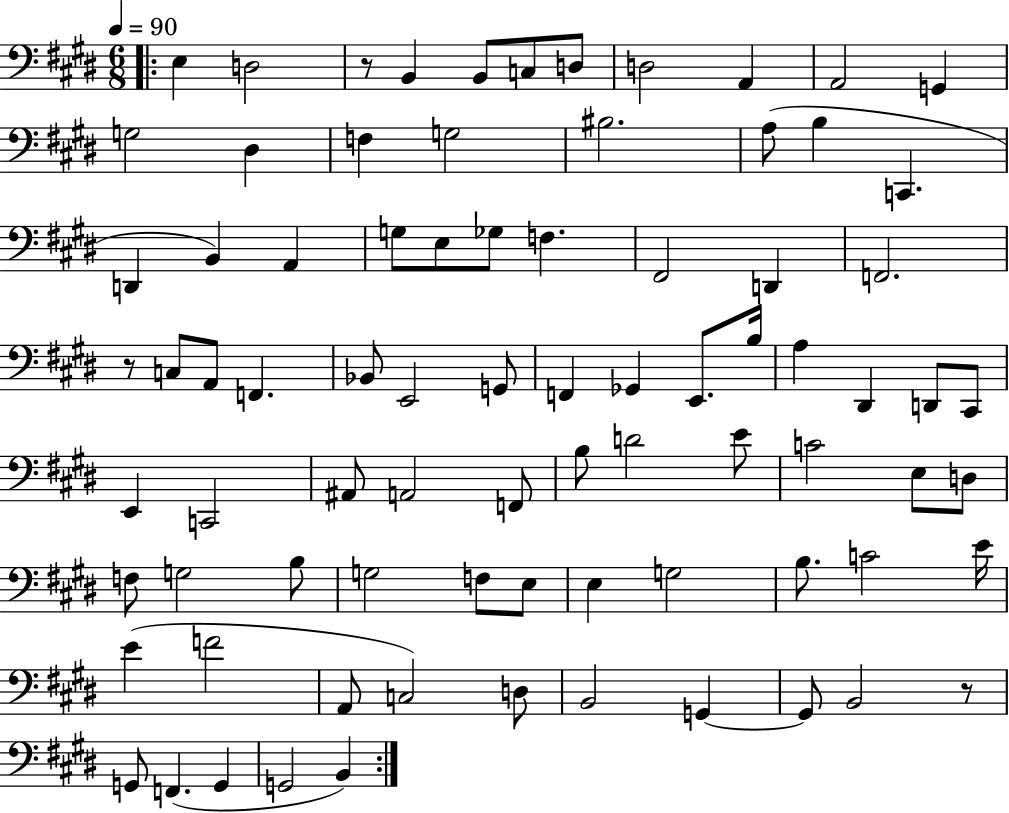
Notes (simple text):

E3/q D3/h R/e B2/q B2/e C3/e D3/e D3/h A2/q A2/h G2/q G3/h D#3/q F3/q G3/h B#3/h. A3/e B3/q C2/q. D2/q B2/q A2/q G3/e E3/e Gb3/e F3/q. F#2/h D2/q F2/h. R/e C3/e A2/e F2/q. Bb2/e E2/h G2/e F2/q Gb2/q E2/e. B3/s A3/q D#2/q D2/e C#2/e E2/q C2/h A#2/e A2/h F2/e B3/e D4/h E4/e C4/h E3/e D3/e F3/e G3/h B3/e G3/h F3/e E3/e E3/q G3/h B3/e. C4/h E4/s E4/q F4/h A2/e C3/h D3/e B2/h G2/q G2/e B2/h R/e G2/e F2/q. G2/q G2/h B2/q